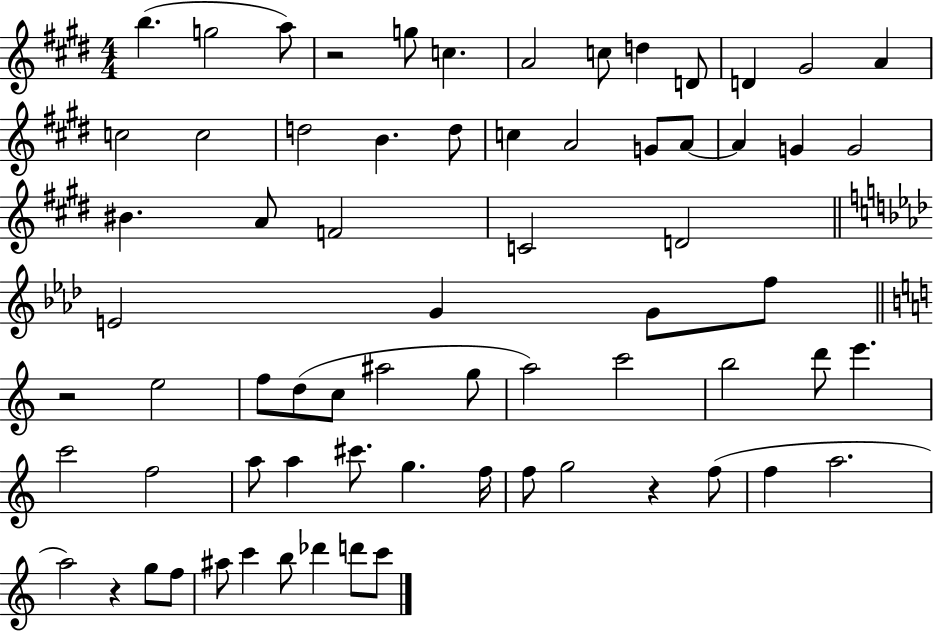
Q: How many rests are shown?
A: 4